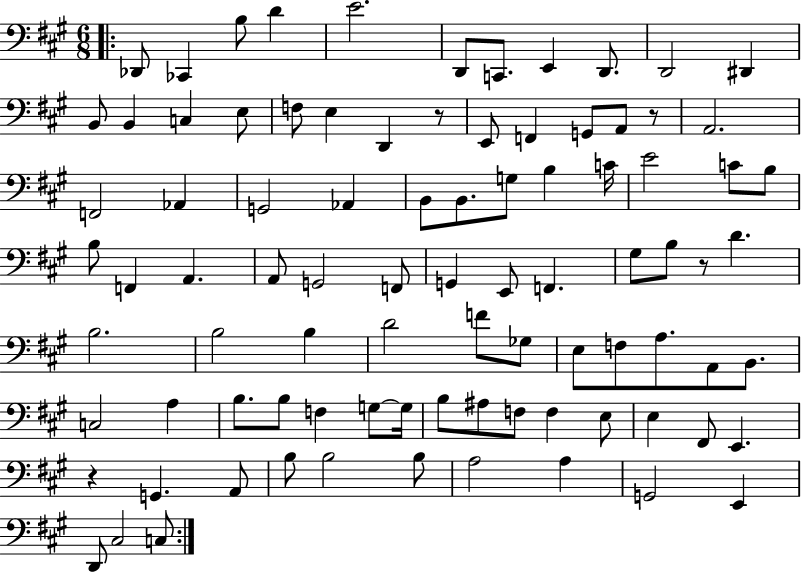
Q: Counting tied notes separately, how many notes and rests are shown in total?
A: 89